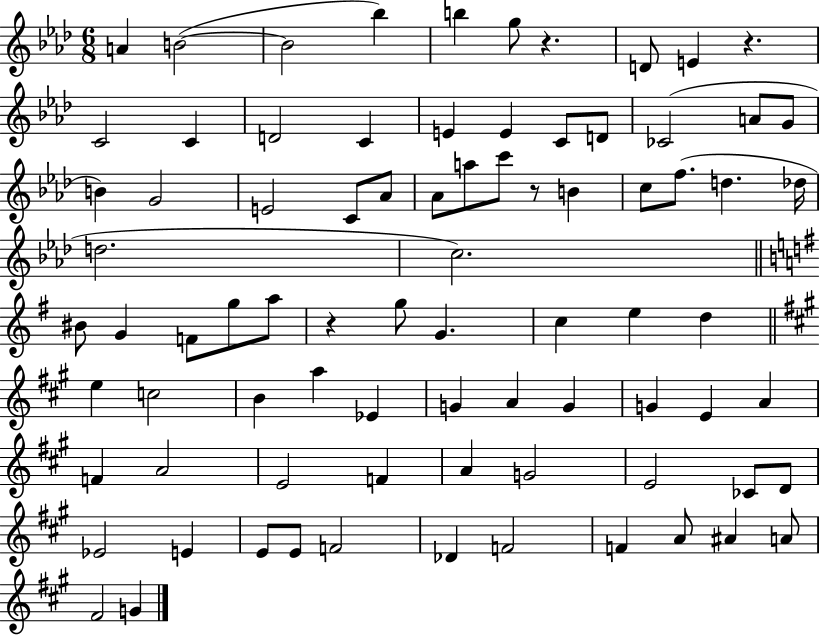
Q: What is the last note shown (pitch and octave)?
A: G4